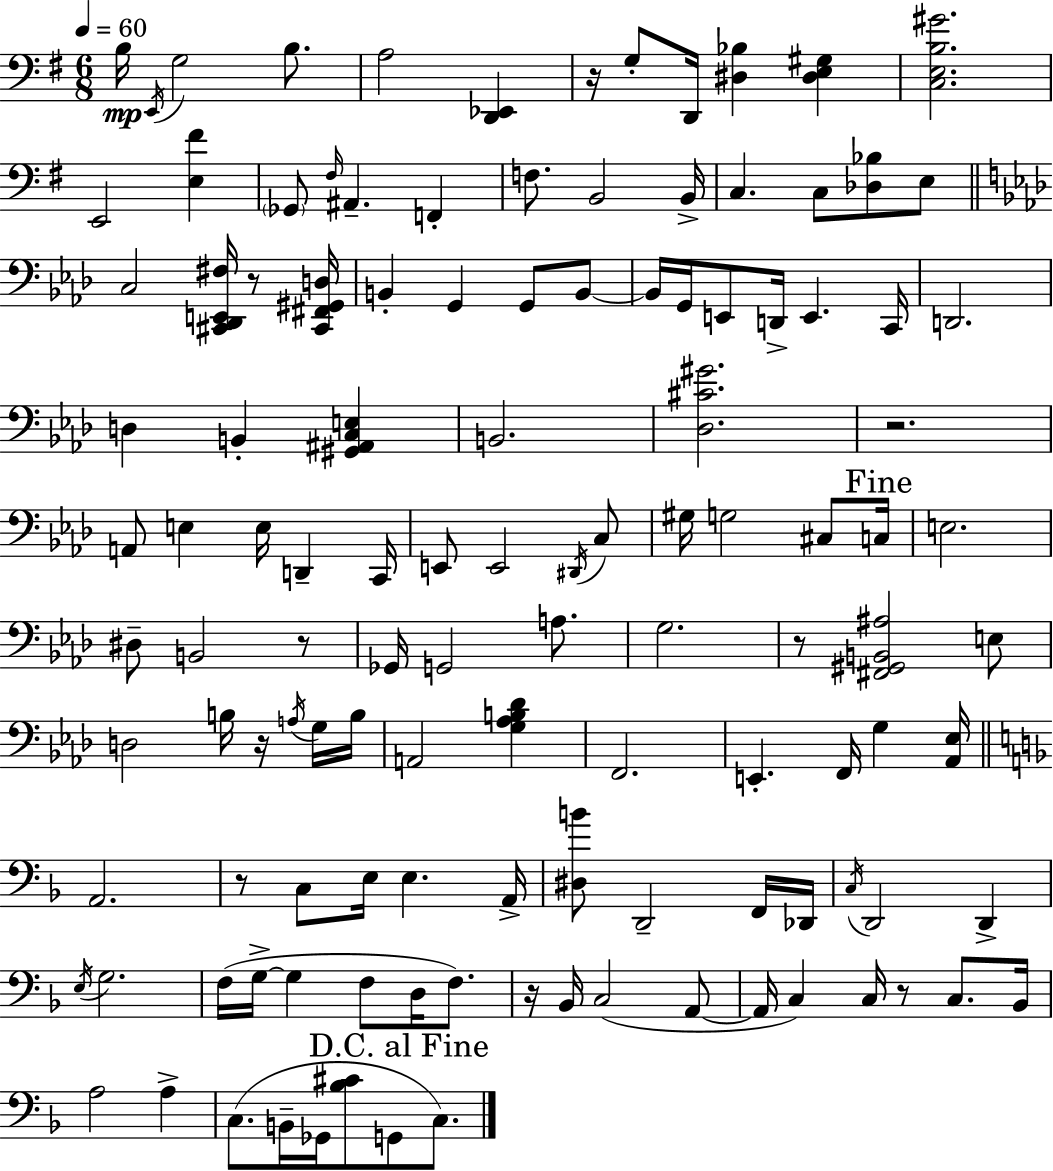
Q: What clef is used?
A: bass